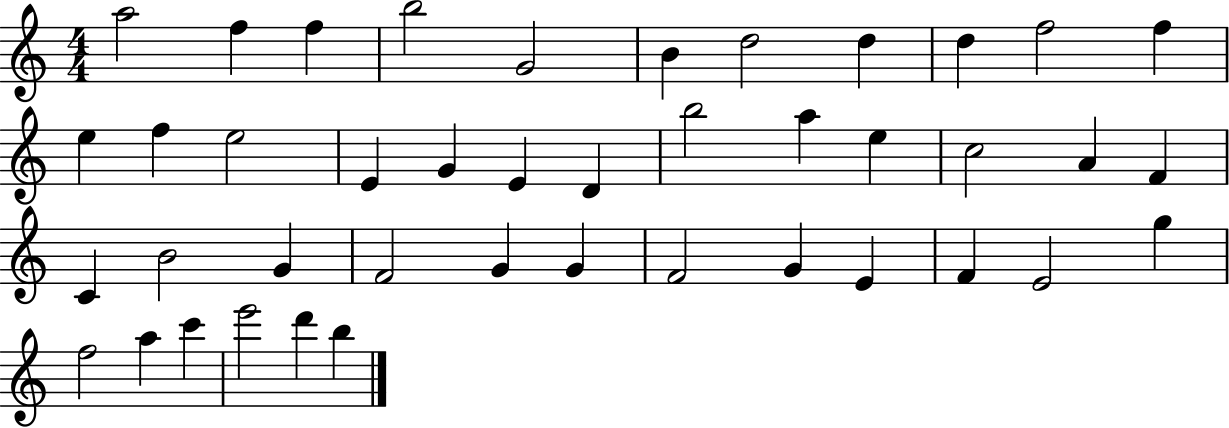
A5/h F5/q F5/q B5/h G4/h B4/q D5/h D5/q D5/q F5/h F5/q E5/q F5/q E5/h E4/q G4/q E4/q D4/q B5/h A5/q E5/q C5/h A4/q F4/q C4/q B4/h G4/q F4/h G4/q G4/q F4/h G4/q E4/q F4/q E4/h G5/q F5/h A5/q C6/q E6/h D6/q B5/q